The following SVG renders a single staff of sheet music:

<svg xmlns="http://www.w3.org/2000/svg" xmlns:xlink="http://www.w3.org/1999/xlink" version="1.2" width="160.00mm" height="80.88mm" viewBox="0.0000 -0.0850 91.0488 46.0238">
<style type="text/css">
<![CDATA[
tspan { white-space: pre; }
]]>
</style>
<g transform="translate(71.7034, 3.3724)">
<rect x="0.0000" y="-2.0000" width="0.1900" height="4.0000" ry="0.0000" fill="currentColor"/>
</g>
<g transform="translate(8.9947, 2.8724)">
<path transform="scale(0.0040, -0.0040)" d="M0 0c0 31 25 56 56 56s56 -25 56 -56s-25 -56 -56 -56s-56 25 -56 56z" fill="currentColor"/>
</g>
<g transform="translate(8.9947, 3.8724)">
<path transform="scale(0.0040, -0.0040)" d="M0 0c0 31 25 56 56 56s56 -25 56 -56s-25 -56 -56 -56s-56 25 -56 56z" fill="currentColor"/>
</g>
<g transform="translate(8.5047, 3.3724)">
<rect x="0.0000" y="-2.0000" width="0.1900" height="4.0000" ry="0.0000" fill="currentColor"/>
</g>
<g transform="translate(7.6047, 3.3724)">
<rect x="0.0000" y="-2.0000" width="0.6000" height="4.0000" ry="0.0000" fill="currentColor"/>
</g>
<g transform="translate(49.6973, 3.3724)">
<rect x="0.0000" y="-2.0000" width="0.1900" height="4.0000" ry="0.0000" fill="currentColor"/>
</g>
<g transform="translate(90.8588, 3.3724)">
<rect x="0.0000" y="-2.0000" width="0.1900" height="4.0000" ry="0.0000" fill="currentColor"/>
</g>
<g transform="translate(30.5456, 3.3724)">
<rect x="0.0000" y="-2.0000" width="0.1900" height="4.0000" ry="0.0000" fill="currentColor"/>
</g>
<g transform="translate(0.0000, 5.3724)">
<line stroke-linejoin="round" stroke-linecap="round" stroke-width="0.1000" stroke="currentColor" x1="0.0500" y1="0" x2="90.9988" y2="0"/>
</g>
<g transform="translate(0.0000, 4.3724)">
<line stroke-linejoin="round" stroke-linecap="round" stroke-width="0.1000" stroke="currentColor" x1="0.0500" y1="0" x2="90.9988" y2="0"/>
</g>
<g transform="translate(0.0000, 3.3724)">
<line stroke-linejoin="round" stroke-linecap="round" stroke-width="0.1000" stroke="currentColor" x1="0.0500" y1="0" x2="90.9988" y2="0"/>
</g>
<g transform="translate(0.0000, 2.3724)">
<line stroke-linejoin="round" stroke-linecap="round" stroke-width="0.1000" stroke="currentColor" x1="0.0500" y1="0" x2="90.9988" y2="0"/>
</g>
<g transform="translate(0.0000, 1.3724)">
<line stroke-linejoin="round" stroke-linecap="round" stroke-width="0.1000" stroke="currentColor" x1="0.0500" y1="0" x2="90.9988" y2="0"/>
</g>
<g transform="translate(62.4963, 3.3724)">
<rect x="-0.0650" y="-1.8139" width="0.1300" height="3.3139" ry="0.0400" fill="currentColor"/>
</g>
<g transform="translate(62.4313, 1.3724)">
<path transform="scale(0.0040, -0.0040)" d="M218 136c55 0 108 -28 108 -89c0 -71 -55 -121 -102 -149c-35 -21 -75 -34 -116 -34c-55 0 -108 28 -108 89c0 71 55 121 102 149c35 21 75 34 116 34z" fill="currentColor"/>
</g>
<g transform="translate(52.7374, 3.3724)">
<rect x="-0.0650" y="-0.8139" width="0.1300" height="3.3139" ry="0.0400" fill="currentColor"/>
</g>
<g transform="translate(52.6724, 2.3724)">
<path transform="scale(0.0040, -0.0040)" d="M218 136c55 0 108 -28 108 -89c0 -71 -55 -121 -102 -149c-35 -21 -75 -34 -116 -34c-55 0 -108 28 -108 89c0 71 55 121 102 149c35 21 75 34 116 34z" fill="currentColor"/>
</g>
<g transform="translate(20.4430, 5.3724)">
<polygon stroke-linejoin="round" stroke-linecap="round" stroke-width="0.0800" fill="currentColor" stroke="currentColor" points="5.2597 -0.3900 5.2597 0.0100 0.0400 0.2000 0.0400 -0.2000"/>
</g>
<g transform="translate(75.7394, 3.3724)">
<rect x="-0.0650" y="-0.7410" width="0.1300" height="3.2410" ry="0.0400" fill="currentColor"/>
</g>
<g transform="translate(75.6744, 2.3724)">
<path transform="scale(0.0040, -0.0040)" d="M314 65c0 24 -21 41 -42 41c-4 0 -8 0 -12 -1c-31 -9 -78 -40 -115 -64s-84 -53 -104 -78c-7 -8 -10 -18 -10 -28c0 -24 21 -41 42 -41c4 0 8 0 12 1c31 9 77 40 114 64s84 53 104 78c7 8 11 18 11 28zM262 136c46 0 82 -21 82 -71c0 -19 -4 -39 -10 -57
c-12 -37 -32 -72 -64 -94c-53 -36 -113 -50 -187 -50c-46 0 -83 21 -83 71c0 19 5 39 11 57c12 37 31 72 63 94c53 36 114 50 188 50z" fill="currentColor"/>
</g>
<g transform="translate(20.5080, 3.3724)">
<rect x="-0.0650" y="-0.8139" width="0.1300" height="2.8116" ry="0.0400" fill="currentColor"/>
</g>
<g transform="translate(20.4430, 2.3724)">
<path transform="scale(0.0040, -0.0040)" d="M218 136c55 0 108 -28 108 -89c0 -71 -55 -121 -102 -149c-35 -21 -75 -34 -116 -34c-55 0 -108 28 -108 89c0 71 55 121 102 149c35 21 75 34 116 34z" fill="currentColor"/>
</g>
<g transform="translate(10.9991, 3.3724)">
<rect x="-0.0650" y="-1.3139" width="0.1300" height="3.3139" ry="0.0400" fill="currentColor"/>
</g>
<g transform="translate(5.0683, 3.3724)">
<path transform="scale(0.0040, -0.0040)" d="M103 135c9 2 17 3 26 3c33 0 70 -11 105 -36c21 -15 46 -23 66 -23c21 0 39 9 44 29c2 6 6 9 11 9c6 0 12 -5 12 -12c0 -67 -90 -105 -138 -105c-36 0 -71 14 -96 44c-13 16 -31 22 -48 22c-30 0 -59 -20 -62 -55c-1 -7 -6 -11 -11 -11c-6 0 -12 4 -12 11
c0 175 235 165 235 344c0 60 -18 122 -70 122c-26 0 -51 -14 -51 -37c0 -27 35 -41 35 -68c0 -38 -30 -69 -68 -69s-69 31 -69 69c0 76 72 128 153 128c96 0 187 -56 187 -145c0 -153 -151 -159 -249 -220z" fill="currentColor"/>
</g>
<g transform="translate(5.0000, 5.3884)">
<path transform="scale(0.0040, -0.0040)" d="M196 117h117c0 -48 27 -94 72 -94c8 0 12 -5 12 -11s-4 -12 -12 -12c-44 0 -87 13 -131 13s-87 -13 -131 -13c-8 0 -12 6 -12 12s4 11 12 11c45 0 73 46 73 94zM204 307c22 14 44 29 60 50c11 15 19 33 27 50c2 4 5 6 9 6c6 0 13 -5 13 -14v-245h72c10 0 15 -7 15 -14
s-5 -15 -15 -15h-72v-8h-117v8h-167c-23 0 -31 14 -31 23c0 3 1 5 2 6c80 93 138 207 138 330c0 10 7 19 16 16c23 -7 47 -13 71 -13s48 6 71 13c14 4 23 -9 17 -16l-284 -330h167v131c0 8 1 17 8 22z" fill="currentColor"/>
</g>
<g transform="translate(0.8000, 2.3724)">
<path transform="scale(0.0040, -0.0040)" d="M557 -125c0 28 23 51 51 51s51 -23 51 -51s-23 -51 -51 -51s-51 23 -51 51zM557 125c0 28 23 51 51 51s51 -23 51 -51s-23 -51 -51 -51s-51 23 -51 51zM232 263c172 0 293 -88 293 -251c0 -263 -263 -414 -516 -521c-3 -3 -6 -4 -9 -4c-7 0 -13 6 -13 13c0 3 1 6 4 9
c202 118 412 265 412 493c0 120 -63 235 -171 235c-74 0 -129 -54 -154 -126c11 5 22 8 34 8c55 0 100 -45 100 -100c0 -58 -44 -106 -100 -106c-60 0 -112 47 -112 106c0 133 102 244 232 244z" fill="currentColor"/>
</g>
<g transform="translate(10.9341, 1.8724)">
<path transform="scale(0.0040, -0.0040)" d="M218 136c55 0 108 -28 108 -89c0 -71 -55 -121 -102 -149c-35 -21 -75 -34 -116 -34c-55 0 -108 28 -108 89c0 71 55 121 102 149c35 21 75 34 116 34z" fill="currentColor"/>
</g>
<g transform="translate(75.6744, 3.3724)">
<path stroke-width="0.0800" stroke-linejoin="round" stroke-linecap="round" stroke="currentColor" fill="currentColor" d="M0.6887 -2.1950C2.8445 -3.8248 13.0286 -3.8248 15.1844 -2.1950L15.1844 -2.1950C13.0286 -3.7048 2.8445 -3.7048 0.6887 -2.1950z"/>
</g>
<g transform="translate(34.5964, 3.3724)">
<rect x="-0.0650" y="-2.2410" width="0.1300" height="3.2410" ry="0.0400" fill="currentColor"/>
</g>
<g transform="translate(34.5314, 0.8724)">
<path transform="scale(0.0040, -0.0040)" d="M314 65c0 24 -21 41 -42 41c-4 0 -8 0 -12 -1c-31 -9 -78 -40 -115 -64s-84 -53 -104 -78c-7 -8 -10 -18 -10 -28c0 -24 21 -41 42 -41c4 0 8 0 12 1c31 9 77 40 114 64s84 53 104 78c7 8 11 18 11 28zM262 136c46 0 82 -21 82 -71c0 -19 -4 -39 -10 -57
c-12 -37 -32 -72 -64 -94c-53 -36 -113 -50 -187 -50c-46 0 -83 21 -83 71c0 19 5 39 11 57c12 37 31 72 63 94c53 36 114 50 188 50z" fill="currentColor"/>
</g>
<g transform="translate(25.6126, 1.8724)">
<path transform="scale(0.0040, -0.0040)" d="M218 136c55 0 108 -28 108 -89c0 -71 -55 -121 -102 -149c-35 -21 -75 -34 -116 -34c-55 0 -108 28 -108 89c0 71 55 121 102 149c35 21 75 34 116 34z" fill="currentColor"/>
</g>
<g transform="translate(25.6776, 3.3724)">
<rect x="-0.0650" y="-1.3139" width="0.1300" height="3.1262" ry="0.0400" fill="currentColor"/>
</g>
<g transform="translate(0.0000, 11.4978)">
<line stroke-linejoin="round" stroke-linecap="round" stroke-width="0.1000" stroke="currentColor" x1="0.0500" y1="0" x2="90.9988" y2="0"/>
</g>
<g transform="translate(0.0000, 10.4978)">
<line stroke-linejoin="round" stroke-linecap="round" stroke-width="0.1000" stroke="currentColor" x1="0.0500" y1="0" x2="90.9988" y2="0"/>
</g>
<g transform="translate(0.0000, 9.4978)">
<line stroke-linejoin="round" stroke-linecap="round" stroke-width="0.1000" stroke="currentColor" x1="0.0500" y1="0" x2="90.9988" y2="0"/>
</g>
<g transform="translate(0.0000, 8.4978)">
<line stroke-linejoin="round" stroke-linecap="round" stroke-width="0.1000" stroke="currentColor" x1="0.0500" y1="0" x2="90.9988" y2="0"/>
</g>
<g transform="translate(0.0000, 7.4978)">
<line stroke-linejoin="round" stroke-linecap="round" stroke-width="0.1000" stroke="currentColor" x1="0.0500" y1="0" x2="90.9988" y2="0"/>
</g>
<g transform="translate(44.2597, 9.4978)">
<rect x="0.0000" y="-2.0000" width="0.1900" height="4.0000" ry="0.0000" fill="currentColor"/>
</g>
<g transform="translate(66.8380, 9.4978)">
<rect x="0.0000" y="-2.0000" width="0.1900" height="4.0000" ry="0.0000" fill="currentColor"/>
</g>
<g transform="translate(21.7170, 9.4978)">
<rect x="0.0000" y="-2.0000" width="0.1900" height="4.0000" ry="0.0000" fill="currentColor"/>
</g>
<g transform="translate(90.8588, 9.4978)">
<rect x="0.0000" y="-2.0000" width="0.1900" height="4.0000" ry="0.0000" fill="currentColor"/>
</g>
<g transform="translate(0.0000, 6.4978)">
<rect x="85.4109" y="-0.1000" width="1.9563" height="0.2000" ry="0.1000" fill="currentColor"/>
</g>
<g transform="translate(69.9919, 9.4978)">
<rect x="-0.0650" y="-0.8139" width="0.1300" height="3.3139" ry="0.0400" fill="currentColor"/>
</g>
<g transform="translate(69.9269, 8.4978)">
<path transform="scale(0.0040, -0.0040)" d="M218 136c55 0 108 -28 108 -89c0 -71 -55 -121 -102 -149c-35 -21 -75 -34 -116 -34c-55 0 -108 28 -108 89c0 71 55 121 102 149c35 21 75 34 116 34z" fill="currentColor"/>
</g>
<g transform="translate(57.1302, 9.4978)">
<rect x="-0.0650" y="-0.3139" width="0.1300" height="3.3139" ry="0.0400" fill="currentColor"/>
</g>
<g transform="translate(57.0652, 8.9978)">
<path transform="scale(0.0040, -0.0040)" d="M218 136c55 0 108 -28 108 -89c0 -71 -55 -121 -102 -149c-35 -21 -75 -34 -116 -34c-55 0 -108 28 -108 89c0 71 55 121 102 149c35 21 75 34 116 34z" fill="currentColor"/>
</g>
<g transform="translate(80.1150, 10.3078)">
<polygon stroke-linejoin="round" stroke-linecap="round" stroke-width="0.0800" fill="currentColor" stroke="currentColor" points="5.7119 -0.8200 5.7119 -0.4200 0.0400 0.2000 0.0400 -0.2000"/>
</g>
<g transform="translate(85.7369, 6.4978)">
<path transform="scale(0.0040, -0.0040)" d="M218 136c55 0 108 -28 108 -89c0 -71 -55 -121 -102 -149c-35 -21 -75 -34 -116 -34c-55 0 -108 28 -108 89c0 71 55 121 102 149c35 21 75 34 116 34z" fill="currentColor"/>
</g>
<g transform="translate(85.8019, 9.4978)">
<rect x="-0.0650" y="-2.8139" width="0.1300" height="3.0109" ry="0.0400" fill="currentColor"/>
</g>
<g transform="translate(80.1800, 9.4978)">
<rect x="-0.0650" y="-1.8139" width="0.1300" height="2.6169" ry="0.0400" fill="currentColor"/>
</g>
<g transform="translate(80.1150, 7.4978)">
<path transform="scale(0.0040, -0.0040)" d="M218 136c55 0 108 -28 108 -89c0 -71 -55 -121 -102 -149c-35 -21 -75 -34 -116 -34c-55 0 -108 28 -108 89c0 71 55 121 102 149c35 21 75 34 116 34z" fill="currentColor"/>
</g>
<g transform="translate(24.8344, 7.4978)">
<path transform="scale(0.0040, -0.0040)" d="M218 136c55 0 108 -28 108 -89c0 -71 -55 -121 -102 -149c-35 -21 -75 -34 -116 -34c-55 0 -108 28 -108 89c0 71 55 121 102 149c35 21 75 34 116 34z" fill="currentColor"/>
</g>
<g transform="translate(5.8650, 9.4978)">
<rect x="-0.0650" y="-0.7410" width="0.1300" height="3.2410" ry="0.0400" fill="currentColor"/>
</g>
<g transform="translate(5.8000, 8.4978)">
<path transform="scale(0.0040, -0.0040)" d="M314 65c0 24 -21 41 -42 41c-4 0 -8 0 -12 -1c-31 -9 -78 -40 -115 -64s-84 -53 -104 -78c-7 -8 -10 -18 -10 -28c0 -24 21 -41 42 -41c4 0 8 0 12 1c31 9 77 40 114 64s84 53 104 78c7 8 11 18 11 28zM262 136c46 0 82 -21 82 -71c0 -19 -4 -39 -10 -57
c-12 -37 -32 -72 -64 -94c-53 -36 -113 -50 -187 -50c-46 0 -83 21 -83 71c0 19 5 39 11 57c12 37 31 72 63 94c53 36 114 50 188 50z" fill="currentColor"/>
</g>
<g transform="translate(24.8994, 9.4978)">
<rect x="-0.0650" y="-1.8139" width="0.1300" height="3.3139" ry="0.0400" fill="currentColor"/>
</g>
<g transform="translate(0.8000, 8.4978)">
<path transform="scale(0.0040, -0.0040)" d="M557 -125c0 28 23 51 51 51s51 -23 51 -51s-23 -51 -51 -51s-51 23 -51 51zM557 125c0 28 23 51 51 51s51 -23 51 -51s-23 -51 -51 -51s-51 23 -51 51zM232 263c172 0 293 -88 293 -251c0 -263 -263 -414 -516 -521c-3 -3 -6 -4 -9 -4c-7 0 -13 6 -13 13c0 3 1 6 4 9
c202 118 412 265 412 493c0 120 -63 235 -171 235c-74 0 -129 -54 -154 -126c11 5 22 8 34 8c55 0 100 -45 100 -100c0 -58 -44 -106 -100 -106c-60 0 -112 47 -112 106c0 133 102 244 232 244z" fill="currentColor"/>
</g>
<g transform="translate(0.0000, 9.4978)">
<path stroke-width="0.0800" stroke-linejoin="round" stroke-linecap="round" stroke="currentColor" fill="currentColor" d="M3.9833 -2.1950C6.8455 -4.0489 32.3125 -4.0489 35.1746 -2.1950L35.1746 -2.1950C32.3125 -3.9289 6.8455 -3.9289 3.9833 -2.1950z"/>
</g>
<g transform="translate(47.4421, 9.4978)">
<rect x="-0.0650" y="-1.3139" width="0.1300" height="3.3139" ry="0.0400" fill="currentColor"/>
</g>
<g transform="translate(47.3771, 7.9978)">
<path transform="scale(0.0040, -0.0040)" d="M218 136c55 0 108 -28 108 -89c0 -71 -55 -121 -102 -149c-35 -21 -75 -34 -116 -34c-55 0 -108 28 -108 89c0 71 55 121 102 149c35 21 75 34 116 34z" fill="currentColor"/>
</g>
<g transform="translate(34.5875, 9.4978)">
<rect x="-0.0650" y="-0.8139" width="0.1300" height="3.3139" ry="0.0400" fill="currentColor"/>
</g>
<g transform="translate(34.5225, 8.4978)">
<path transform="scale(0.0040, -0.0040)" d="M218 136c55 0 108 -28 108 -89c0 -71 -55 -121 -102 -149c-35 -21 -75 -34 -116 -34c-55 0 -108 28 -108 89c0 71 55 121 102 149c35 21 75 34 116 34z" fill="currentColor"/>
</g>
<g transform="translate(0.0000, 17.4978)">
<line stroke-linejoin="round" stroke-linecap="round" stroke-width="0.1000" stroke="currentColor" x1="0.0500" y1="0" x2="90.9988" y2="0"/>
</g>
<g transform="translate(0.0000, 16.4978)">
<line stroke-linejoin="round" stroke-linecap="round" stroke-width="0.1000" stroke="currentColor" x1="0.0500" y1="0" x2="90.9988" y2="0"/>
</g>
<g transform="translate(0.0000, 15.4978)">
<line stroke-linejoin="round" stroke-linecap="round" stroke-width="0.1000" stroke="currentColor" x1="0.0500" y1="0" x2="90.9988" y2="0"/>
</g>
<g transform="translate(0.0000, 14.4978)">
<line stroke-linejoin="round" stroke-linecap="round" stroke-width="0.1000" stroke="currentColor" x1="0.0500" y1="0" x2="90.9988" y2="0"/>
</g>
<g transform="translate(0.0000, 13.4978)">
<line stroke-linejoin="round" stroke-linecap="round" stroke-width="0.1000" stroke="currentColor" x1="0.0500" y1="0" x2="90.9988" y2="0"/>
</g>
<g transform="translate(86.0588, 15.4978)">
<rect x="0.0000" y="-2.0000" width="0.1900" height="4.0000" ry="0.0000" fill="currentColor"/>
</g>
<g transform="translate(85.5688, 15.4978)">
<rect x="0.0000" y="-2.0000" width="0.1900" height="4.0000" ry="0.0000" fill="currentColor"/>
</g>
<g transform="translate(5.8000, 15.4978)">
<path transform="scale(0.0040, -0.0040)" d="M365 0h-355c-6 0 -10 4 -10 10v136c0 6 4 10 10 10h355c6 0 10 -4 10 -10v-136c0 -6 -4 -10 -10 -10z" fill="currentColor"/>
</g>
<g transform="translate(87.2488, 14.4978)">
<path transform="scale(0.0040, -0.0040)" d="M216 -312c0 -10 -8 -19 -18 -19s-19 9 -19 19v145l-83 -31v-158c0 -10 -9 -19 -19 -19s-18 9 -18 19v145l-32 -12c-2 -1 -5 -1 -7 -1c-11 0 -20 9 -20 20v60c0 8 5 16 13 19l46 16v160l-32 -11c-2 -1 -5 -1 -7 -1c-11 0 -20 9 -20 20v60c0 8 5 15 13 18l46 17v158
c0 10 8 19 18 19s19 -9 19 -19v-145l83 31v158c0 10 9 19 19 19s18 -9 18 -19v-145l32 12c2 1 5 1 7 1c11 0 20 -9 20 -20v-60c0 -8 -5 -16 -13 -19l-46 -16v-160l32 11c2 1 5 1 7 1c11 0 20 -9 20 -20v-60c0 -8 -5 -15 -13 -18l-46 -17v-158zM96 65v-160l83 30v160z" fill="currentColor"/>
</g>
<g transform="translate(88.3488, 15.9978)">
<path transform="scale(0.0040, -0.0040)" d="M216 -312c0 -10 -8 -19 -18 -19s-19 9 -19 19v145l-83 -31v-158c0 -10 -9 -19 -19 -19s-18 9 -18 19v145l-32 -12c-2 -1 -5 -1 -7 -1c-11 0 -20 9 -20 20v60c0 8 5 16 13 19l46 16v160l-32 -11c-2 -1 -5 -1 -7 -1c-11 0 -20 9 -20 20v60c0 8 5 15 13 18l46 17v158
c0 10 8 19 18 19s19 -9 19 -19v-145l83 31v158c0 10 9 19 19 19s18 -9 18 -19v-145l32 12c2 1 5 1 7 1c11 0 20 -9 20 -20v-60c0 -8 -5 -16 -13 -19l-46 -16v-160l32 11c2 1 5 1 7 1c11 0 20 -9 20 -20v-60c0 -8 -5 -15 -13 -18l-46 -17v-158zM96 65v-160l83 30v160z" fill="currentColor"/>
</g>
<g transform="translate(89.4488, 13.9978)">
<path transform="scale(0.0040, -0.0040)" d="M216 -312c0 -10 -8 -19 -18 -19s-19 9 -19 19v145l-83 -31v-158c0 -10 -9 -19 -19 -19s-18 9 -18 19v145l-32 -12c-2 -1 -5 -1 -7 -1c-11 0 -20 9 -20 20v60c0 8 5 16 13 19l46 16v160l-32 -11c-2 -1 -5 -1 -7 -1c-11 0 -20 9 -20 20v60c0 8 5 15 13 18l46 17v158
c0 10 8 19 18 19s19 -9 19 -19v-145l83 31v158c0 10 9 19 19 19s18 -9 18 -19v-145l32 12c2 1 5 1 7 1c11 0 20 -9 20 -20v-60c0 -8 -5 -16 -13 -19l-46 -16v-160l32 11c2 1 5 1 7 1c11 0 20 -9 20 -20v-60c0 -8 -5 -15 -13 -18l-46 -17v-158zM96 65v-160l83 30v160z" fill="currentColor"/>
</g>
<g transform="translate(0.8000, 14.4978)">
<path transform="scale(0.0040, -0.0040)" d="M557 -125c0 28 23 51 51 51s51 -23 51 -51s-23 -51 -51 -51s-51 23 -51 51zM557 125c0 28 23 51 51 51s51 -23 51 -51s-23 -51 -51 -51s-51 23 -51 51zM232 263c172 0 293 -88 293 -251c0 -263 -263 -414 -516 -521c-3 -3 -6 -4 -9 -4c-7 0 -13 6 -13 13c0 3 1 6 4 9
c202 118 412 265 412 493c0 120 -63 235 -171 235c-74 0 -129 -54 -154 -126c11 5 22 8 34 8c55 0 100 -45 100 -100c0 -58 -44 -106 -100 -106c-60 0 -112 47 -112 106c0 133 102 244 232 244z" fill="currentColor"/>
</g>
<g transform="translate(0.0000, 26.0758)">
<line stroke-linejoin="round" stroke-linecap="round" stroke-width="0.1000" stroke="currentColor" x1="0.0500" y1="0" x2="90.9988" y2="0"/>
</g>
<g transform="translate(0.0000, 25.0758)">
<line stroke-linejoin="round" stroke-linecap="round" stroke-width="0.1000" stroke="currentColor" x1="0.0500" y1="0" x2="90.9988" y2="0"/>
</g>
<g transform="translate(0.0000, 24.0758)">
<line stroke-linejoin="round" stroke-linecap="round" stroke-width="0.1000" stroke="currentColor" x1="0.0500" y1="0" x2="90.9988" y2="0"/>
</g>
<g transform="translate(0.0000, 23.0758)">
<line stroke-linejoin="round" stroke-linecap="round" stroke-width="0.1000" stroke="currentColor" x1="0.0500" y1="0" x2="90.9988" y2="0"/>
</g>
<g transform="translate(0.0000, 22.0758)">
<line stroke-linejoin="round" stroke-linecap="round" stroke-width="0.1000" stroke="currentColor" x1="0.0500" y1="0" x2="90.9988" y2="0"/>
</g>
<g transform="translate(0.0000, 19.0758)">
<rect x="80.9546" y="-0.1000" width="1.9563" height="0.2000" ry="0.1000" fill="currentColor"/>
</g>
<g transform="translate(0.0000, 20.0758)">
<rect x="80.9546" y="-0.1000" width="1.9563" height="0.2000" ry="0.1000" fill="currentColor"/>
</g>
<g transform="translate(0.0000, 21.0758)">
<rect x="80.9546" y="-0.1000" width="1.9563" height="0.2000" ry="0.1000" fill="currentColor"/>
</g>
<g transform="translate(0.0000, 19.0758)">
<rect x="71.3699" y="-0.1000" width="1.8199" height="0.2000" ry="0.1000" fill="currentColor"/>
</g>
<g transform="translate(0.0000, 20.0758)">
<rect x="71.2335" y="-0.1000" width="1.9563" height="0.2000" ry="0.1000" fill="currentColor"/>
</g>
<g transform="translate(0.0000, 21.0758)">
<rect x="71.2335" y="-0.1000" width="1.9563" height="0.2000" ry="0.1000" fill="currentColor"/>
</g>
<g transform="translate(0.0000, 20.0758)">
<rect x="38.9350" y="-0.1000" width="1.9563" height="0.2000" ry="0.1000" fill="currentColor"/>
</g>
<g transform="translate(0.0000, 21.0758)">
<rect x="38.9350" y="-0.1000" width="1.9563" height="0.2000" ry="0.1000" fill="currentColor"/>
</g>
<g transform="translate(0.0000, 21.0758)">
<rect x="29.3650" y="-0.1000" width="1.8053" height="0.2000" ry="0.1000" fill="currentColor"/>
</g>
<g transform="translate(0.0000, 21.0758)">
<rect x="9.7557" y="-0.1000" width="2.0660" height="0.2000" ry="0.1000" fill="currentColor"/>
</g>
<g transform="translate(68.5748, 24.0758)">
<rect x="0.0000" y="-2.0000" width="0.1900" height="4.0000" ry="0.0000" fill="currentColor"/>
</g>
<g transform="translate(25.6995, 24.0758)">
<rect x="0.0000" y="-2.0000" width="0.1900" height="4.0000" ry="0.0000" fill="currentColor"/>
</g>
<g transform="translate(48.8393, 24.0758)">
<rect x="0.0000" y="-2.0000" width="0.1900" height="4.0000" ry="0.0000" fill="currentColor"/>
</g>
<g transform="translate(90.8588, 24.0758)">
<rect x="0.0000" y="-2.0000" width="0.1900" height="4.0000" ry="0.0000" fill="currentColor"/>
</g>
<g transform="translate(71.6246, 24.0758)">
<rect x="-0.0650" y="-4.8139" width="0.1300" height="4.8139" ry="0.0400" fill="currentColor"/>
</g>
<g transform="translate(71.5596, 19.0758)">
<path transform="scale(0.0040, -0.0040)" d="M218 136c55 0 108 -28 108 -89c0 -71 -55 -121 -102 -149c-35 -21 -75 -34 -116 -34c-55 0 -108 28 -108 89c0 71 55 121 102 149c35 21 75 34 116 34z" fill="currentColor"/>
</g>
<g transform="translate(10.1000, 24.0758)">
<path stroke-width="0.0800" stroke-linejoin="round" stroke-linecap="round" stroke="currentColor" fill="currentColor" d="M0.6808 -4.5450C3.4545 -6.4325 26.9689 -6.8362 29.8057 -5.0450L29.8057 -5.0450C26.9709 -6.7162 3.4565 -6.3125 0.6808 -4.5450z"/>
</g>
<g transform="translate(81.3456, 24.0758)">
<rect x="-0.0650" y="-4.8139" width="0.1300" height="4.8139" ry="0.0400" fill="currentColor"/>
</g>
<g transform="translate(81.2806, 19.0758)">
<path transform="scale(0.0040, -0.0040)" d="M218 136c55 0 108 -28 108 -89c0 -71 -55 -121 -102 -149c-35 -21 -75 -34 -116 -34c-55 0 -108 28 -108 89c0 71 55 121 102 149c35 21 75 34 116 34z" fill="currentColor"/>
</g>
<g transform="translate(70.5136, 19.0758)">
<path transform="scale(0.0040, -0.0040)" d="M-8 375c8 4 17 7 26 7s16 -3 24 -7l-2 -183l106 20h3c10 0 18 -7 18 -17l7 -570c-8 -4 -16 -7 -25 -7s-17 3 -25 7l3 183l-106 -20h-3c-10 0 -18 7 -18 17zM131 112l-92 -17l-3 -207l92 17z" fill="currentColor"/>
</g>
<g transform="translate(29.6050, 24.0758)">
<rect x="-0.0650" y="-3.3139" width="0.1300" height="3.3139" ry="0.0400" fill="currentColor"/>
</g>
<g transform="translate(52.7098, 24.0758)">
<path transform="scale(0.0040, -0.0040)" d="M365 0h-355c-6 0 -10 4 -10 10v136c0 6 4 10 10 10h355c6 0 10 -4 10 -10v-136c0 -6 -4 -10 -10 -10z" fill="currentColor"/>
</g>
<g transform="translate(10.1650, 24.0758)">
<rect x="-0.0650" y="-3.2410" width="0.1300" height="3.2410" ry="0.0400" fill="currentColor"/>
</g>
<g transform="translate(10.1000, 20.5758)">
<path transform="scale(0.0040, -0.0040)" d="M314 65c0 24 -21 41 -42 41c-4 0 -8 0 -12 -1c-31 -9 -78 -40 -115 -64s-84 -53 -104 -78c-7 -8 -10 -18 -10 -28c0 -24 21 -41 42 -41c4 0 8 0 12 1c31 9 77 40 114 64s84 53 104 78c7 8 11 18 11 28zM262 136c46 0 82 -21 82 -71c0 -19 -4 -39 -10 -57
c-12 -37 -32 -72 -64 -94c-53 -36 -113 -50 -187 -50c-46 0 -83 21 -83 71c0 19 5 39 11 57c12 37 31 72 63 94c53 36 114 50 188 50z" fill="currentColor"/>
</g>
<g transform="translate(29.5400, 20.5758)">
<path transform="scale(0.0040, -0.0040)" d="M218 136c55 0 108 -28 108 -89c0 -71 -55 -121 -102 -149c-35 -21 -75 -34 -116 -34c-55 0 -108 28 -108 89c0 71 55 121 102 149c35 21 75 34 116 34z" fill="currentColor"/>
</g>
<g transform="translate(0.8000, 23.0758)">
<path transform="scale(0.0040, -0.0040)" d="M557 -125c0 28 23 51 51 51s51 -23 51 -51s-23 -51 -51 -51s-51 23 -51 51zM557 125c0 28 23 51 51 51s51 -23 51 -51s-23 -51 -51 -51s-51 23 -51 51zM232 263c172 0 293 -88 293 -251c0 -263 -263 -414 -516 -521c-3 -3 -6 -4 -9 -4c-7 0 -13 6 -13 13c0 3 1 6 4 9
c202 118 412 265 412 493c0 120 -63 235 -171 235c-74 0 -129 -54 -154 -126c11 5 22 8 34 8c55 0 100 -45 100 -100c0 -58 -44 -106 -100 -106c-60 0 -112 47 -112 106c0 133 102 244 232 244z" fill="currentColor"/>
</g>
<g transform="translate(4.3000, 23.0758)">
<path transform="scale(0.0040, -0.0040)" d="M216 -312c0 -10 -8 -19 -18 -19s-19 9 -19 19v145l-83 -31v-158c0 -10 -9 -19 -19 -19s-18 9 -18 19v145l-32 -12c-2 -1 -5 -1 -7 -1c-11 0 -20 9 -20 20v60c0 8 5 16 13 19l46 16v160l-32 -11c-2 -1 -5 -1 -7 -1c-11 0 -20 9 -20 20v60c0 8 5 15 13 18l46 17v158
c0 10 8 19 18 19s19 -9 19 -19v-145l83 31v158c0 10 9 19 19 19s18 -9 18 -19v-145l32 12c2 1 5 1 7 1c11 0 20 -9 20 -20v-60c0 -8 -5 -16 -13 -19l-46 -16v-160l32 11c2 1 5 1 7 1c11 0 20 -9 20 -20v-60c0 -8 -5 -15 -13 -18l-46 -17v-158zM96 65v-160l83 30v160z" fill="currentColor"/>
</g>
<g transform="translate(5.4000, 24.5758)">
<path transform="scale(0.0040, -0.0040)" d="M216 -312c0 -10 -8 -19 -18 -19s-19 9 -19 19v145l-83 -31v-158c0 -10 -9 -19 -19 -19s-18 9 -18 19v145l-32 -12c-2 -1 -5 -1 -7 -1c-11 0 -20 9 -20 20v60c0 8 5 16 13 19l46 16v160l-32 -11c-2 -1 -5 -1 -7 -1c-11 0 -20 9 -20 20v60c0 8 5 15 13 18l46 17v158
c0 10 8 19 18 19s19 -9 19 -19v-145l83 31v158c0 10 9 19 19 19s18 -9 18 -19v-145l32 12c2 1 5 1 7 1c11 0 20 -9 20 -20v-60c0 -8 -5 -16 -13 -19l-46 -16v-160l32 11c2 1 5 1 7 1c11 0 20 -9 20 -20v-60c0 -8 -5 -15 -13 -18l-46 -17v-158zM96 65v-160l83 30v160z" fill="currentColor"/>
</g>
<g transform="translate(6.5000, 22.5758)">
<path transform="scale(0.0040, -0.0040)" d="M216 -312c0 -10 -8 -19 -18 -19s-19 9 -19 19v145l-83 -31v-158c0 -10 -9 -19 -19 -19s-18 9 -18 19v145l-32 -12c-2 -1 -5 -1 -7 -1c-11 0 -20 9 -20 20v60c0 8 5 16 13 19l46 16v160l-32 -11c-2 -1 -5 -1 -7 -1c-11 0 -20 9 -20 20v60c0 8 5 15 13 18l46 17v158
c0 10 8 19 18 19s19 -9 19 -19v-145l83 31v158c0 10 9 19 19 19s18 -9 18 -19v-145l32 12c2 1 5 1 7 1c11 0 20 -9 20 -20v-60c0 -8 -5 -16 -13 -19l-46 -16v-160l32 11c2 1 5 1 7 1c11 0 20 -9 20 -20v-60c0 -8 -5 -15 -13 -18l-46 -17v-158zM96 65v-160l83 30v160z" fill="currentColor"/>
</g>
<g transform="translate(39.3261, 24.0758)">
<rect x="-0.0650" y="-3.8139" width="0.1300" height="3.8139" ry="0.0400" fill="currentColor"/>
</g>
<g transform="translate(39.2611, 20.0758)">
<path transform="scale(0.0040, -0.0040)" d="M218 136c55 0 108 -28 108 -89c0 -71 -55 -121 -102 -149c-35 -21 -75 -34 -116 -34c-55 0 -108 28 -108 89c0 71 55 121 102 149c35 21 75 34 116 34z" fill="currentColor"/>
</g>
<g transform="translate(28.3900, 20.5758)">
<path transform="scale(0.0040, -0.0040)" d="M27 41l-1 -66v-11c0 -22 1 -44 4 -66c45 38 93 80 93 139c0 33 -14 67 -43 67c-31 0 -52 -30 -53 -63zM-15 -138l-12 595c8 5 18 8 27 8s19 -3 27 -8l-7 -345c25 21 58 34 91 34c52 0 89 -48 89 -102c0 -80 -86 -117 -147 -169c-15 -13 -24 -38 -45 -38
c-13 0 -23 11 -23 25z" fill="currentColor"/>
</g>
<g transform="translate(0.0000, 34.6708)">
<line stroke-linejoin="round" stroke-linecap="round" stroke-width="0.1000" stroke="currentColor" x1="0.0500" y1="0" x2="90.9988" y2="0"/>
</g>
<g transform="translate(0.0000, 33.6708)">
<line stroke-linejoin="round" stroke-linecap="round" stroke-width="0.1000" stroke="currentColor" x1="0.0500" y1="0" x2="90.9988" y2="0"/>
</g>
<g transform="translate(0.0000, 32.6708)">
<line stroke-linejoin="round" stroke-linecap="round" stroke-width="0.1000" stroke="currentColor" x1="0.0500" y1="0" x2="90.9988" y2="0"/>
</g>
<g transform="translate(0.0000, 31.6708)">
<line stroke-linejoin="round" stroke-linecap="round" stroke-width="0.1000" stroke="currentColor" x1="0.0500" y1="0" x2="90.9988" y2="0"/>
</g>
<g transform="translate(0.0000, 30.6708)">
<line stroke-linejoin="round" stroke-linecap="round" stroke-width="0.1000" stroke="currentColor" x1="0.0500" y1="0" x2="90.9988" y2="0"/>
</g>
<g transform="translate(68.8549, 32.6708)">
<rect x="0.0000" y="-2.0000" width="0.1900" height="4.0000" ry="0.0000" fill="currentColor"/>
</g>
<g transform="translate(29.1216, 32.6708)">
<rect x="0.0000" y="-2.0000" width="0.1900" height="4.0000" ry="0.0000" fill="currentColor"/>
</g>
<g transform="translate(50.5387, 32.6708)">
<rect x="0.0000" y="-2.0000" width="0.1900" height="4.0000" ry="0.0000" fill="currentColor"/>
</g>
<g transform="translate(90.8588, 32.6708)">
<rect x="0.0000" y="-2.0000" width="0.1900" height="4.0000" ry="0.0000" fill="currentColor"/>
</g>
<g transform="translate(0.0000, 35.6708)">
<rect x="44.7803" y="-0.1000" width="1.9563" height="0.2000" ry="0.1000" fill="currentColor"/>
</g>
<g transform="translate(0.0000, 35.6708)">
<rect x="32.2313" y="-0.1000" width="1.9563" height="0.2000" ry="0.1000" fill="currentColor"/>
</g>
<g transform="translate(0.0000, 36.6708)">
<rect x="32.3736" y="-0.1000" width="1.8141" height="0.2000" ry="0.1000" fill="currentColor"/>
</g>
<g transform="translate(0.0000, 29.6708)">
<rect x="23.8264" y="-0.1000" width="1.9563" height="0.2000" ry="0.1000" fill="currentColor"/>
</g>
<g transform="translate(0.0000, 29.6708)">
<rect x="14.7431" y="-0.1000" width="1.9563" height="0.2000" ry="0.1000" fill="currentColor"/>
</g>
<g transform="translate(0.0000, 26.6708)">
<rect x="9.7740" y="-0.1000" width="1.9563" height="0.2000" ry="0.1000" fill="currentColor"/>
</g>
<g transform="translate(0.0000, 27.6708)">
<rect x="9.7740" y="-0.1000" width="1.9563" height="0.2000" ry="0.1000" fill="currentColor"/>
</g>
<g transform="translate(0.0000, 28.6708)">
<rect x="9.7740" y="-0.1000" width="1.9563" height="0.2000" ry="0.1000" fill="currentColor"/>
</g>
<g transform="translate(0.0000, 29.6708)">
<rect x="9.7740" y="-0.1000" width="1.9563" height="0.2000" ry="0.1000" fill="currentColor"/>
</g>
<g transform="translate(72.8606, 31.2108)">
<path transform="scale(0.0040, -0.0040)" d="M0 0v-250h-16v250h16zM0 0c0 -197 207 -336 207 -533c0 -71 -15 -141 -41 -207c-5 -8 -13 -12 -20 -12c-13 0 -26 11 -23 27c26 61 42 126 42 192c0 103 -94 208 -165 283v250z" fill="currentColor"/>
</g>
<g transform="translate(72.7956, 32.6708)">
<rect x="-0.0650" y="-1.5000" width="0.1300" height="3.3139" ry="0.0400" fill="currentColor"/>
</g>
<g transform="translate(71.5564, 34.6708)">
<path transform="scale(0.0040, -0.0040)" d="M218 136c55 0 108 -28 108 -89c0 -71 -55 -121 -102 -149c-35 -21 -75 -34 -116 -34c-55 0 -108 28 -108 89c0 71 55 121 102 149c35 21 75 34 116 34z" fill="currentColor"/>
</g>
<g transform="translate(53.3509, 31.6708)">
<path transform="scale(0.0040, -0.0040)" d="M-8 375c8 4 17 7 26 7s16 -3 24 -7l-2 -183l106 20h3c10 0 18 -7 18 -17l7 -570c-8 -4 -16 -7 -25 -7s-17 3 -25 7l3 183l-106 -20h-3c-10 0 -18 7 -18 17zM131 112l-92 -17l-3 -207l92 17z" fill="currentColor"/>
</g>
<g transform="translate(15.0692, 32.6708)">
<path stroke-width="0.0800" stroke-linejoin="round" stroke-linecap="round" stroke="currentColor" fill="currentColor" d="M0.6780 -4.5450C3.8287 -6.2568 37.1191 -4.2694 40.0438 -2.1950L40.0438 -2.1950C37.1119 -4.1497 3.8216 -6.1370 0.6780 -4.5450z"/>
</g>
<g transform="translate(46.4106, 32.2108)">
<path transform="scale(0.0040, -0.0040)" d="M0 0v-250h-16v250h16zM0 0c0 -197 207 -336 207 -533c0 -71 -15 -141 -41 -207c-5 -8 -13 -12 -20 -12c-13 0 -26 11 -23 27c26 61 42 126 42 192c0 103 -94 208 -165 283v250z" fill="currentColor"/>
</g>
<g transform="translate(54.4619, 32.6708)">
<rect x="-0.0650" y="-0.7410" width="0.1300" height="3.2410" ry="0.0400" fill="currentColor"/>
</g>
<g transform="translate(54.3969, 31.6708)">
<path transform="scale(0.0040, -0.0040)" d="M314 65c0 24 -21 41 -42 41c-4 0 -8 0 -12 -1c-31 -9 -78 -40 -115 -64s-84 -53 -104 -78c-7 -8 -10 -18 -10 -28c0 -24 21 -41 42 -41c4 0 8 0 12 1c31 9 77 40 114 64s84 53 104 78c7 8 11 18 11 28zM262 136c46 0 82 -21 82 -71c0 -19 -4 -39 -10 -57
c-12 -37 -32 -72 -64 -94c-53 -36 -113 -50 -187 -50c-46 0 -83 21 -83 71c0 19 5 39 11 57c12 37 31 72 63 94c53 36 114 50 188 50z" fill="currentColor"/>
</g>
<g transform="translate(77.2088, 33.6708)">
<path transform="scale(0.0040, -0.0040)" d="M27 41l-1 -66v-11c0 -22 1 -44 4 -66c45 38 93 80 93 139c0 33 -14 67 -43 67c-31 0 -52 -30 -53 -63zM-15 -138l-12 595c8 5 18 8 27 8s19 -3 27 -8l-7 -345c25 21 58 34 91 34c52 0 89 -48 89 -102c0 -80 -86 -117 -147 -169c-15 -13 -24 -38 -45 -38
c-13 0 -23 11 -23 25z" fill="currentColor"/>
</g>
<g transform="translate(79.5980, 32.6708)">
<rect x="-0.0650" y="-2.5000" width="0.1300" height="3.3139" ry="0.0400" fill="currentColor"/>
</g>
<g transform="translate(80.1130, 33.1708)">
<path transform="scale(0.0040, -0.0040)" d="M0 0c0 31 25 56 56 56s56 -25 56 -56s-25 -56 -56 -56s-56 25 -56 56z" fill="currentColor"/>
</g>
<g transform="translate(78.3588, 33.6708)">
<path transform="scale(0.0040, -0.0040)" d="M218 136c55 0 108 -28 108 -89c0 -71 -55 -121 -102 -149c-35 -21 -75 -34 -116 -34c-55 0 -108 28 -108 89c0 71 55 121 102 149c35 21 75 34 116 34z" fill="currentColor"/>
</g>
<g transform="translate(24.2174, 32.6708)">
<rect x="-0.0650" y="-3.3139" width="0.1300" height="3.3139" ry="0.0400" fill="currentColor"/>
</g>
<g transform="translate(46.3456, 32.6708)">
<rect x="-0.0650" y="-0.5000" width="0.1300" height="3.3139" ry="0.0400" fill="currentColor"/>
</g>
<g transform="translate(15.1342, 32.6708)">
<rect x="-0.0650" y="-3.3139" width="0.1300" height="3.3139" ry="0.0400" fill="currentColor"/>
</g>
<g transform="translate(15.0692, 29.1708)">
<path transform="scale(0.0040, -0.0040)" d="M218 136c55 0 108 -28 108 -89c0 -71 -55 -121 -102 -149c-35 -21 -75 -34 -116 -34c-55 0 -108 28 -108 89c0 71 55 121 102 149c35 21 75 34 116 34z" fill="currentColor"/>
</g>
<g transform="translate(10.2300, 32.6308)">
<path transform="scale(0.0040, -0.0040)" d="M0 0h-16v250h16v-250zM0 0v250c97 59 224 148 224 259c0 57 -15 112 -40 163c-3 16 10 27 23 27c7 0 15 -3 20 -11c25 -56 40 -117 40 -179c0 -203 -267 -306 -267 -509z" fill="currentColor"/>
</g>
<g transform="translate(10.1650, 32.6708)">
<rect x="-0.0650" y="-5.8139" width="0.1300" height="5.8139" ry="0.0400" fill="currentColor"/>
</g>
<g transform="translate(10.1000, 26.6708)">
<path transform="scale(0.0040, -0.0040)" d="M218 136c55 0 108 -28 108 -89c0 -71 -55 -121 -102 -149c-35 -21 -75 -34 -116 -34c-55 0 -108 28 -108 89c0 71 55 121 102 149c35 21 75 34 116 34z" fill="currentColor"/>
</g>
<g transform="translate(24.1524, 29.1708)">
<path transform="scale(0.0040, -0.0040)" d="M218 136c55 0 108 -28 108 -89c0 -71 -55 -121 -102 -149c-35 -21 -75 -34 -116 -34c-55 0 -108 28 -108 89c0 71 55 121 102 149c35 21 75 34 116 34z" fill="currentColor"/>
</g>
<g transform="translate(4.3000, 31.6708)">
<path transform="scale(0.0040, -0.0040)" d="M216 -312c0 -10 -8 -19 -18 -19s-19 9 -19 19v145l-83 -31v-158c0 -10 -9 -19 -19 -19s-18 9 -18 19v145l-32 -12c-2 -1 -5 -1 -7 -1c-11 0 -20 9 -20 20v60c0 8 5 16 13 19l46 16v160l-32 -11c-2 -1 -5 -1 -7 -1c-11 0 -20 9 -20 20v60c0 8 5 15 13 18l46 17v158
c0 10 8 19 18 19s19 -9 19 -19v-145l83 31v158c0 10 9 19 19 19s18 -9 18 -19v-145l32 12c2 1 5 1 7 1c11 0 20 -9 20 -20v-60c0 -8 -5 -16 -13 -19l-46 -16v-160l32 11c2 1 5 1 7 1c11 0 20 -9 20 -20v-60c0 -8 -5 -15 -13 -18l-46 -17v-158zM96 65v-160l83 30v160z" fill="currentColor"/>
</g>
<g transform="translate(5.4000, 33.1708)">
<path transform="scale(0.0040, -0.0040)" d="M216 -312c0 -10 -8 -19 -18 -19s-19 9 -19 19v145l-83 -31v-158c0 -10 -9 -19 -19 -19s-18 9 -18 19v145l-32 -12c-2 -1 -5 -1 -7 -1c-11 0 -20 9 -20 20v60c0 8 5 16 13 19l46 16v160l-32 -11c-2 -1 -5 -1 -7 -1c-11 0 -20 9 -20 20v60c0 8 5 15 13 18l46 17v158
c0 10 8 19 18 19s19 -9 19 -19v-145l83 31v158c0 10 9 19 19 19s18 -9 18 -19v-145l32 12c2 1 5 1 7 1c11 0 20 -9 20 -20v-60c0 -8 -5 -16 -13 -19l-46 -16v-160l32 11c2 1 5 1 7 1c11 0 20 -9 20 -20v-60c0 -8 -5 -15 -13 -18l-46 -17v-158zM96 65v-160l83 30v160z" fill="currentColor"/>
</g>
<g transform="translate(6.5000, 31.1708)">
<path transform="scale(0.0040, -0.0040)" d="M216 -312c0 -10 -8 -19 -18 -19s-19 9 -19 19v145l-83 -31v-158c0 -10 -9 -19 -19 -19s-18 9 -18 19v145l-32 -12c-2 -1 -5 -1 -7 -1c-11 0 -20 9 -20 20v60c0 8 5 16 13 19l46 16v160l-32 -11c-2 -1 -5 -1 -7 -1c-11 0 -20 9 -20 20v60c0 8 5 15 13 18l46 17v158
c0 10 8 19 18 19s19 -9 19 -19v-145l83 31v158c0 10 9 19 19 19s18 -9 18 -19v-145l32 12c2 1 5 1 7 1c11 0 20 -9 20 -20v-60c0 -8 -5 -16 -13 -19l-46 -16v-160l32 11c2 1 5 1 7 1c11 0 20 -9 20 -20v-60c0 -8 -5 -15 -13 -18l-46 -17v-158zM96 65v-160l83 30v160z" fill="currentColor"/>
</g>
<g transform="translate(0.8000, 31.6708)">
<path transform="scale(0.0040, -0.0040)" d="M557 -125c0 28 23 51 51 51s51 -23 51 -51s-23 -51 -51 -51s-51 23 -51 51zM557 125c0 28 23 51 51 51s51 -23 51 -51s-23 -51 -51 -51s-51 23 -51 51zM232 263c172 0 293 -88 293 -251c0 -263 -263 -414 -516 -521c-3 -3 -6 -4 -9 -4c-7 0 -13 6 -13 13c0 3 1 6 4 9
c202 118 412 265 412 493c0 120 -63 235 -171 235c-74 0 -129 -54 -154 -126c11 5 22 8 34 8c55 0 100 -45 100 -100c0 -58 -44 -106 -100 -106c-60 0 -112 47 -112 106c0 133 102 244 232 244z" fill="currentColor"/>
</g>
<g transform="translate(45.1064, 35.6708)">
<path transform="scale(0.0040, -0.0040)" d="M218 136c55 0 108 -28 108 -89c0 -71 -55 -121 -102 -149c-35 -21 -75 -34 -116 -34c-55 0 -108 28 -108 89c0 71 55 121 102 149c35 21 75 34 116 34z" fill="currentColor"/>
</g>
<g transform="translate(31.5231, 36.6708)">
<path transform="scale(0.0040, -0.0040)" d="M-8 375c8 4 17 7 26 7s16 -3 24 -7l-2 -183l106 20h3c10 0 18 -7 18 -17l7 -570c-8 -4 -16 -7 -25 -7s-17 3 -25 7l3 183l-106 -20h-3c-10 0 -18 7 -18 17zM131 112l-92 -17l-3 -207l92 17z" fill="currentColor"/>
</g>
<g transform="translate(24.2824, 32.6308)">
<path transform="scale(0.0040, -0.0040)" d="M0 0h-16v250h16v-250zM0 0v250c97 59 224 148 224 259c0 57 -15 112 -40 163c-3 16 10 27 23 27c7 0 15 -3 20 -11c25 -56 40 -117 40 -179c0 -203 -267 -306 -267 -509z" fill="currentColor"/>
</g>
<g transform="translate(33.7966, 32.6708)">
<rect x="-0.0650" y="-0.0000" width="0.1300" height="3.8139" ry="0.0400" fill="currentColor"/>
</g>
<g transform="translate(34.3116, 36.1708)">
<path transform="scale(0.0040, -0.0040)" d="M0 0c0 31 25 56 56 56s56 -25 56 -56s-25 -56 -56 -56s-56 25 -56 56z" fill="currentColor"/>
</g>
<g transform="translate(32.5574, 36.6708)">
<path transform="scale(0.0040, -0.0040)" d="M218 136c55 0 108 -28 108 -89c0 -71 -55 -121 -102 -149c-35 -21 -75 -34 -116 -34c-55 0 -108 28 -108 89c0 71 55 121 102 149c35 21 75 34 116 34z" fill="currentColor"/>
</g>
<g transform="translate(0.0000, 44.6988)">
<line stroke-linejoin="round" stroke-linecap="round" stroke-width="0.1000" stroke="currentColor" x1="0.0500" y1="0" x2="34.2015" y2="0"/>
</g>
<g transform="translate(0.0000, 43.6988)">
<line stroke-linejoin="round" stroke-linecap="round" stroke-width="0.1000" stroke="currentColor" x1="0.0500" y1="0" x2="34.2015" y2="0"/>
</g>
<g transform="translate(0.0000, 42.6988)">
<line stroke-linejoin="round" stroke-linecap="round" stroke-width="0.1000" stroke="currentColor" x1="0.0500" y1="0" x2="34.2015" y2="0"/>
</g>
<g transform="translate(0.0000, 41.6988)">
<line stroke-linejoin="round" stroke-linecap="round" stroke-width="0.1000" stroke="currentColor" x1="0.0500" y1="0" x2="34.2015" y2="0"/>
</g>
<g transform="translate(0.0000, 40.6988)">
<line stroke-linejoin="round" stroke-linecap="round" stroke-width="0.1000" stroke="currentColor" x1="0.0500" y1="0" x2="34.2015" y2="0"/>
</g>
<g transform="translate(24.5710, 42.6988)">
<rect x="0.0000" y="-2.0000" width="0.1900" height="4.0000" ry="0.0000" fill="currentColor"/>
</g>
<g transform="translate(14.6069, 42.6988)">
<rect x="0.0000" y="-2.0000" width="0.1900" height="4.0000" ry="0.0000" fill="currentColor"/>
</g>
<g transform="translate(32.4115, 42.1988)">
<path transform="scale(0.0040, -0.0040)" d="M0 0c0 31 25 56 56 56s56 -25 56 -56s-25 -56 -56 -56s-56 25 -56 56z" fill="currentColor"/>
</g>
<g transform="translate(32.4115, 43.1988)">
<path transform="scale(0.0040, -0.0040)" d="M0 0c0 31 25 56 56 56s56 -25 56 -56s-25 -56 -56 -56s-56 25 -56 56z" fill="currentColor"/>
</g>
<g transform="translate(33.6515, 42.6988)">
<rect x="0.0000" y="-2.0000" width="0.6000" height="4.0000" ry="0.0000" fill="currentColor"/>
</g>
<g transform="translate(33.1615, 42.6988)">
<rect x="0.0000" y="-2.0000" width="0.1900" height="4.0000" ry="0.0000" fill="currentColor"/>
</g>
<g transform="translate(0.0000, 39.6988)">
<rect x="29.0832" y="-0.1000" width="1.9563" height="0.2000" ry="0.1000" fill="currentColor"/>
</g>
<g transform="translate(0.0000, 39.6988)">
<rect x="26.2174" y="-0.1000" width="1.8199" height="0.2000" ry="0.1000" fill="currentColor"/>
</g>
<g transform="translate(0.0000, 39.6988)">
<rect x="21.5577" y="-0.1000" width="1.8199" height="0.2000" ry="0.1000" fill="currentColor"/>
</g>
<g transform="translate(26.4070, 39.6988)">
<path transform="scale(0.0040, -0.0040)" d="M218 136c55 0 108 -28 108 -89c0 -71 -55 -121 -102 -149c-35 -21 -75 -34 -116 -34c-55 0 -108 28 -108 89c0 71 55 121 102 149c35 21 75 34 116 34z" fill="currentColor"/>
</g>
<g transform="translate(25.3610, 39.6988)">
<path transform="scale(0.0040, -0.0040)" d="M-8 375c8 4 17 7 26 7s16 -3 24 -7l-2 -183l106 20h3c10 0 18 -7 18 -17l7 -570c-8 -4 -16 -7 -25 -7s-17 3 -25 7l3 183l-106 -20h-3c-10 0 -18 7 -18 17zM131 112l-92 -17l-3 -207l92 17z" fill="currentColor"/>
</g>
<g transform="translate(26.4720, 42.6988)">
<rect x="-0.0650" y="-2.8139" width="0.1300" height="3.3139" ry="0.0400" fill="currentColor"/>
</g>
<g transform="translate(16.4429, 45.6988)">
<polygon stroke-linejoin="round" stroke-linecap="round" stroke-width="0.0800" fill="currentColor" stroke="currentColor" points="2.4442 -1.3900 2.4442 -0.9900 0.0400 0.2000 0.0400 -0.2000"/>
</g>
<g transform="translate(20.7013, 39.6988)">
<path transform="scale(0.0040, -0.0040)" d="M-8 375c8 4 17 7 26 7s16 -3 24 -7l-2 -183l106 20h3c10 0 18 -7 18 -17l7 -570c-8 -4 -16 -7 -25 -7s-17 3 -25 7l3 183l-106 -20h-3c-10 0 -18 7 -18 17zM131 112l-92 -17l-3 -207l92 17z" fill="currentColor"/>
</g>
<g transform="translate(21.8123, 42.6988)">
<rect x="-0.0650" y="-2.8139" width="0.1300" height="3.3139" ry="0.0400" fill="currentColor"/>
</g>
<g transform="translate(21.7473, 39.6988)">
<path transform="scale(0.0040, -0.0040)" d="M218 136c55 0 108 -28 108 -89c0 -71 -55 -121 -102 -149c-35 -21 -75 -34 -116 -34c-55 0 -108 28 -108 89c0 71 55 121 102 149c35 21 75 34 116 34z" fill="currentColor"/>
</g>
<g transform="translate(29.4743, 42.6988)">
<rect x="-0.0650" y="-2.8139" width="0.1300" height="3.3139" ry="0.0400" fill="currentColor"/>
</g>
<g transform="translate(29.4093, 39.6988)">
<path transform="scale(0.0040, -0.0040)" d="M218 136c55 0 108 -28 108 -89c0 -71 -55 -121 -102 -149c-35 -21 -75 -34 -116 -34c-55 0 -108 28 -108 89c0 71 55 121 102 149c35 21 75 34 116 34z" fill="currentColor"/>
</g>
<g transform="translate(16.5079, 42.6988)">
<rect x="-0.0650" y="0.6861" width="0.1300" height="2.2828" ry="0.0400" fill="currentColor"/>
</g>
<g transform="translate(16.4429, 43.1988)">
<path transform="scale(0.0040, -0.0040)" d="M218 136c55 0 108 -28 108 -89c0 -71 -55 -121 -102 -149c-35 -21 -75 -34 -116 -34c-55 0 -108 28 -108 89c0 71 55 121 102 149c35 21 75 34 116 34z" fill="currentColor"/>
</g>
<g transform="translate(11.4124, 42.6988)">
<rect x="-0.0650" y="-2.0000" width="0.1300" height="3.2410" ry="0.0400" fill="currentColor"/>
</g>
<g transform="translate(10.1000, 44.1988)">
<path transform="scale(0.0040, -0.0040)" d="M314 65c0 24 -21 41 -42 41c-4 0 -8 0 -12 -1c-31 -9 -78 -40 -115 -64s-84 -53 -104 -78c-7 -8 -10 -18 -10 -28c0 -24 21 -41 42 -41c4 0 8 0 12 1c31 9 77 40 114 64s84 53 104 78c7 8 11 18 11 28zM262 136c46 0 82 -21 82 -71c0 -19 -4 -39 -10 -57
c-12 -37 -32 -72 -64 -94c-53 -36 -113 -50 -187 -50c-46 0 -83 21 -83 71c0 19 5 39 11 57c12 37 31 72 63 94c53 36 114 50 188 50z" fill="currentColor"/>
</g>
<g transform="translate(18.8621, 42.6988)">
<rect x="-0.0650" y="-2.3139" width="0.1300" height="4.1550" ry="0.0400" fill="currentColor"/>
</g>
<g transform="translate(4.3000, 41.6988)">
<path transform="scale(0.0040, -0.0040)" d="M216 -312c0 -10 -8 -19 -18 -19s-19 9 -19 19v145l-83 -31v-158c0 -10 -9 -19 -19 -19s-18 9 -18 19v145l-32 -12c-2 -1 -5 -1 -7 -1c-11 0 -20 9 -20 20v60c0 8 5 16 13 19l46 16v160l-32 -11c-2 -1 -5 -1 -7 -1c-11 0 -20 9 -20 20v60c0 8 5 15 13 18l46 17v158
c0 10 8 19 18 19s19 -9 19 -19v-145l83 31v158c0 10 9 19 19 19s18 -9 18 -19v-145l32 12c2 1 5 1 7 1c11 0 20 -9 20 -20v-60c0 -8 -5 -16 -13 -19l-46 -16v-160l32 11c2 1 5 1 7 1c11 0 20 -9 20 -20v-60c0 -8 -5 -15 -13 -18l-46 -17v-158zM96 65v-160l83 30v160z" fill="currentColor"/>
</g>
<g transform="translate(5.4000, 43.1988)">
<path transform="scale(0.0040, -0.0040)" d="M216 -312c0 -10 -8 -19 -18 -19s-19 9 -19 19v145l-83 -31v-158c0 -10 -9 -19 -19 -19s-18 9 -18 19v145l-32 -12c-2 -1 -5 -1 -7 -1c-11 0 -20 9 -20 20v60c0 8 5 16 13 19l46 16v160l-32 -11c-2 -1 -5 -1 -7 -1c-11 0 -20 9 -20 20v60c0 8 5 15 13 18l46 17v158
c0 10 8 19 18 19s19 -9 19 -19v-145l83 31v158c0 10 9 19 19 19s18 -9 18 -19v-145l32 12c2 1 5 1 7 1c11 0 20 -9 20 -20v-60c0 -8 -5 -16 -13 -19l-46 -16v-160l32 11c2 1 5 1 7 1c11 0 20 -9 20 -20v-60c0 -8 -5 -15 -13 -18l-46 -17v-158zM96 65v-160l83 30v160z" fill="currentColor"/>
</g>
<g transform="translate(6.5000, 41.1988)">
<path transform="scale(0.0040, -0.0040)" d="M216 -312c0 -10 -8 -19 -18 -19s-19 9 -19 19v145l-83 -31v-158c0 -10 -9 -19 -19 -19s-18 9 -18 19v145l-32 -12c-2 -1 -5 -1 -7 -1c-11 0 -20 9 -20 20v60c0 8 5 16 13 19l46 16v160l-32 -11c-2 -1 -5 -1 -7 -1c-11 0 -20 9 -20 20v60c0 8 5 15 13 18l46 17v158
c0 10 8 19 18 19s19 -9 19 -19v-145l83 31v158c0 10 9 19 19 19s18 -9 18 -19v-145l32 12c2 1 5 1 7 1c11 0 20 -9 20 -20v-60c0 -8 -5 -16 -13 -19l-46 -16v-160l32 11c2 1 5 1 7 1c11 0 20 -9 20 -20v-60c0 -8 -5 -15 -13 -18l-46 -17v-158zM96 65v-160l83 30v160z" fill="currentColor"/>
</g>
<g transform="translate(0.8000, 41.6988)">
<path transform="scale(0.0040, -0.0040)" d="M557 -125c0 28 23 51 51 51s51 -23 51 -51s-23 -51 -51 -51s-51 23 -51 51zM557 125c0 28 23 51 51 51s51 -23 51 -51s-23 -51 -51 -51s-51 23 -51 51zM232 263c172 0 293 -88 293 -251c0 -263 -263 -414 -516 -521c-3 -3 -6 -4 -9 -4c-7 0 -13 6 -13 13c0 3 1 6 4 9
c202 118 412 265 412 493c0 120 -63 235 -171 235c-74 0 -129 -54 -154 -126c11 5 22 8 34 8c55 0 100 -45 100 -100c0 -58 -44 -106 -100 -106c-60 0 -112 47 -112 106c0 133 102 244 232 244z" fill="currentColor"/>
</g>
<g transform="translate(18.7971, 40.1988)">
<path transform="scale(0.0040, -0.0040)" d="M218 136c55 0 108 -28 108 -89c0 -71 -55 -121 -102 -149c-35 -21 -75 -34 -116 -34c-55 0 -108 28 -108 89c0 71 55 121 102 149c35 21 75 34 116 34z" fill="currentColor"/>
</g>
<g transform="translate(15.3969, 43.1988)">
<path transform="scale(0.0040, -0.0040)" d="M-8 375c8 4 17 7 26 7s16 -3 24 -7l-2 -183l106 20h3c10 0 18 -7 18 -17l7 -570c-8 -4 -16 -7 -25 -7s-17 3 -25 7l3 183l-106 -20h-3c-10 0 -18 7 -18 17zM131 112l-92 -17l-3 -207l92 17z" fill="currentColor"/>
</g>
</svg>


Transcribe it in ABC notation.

X:1
T:
M:2/4
L:1/8
K:C clef=bass
|: G,2 F, G, | B,4 | F,2 A,2 | (F,4 |
F,4 | A,2 F,2) | G,2 E,2 | F,2 A, C |
z4 ||
K:A clef=bass
(D4 | _D2 E2) | z4 | =G2 =G2 |
B (D2 D | =C,,3 E,, | =F,4) | G,, _B,,3 |
A,,4 | =C, B, =C2 | =C2 =C2 :|